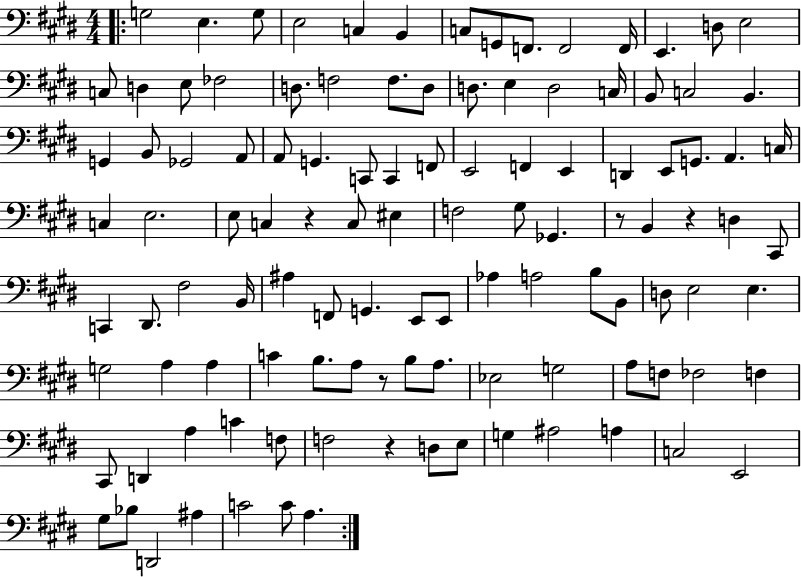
{
  \clef bass
  \numericTimeSignature
  \time 4/4
  \key e \major
  \repeat volta 2 { \bar ".|:" g2 e4. g8 | e2 c4 b,4 | c8 g,8 f,8. f,2 f,16 | e,4. d8 e2 | \break c8 d4 e8 fes2 | d8. f2 f8. d8 | d8. e4 d2 c16 | b,8 c2 b,4. | \break g,4 b,8 ges,2 a,8 | a,8 g,4. c,8 c,4 f,8 | e,2 f,4 e,4 | d,4 e,8 g,8. a,4. c16 | \break c4 e2. | e8 c4 r4 c8 eis4 | f2 gis8 ges,4. | r8 b,4 r4 d4 cis,8 | \break c,4 dis,8. fis2 b,16 | ais4 f,8 g,4. e,8 e,8 | aes4 a2 b8 b,8 | d8 e2 e4. | \break g2 a4 a4 | c'4 b8. a8 r8 b8 a8. | ees2 g2 | a8 f8 fes2 f4 | \break cis,8 d,4 a4 c'4 f8 | f2 r4 d8 e8 | g4 ais2 a4 | c2 e,2 | \break gis8 bes8 d,2 ais4 | c'2 c'8 a4. | }
}